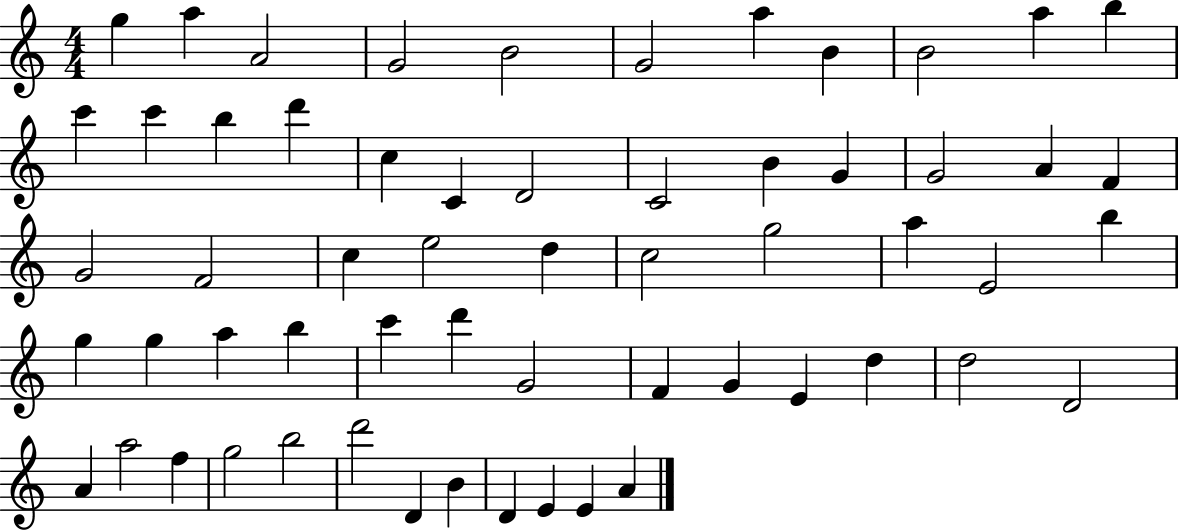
{
  \clef treble
  \numericTimeSignature
  \time 4/4
  \key c \major
  g''4 a''4 a'2 | g'2 b'2 | g'2 a''4 b'4 | b'2 a''4 b''4 | \break c'''4 c'''4 b''4 d'''4 | c''4 c'4 d'2 | c'2 b'4 g'4 | g'2 a'4 f'4 | \break g'2 f'2 | c''4 e''2 d''4 | c''2 g''2 | a''4 e'2 b''4 | \break g''4 g''4 a''4 b''4 | c'''4 d'''4 g'2 | f'4 g'4 e'4 d''4 | d''2 d'2 | \break a'4 a''2 f''4 | g''2 b''2 | d'''2 d'4 b'4 | d'4 e'4 e'4 a'4 | \break \bar "|."
}